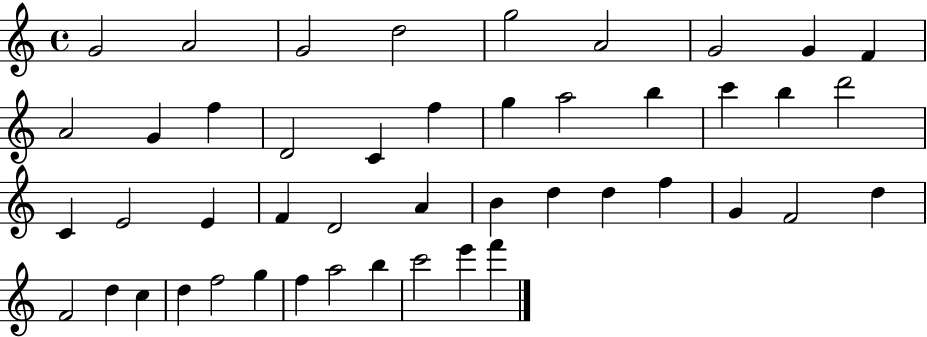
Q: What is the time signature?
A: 4/4